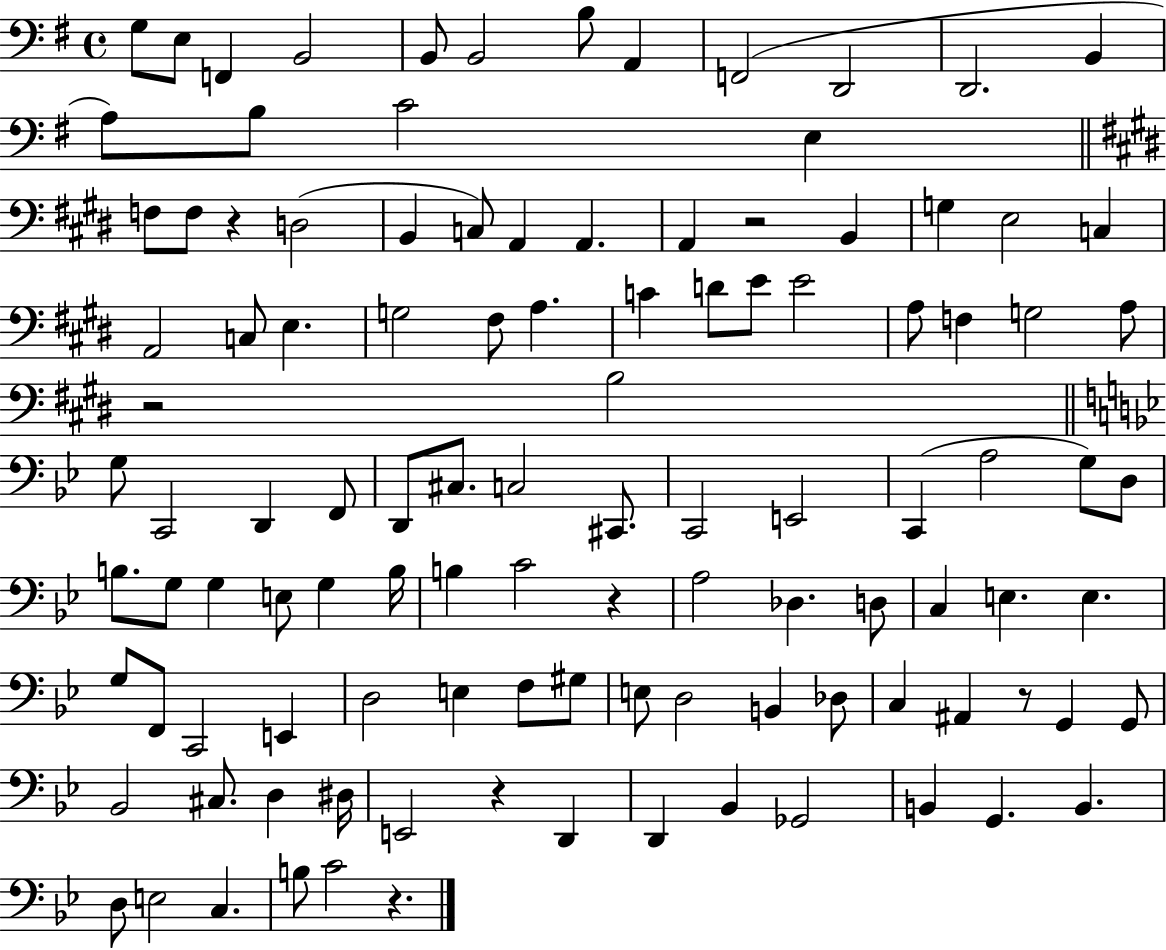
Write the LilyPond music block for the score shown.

{
  \clef bass
  \time 4/4
  \defaultTimeSignature
  \key g \major
  g8 e8 f,4 b,2 | b,8 b,2 b8 a,4 | f,2( d,2 | d,2. b,4 | \break a8) b8 c'2 e4 | \bar "||" \break \key e \major f8 f8 r4 d2( | b,4 c8) a,4 a,4. | a,4 r2 b,4 | g4 e2 c4 | \break a,2 c8 e4. | g2 fis8 a4. | c'4 d'8 e'8 e'2 | a8 f4 g2 a8 | \break r2 b2 | \bar "||" \break \key g \minor g8 c,2 d,4 f,8 | d,8 cis8. c2 cis,8. | c,2 e,2 | c,4( a2 g8) d8 | \break b8. g8 g4 e8 g4 b16 | b4 c'2 r4 | a2 des4. d8 | c4 e4. e4. | \break g8 f,8 c,2 e,4 | d2 e4 f8 gis8 | e8 d2 b,4 des8 | c4 ais,4 r8 g,4 g,8 | \break bes,2 cis8. d4 dis16 | e,2 r4 d,4 | d,4 bes,4 ges,2 | b,4 g,4. b,4. | \break d8 e2 c4. | b8 c'2 r4. | \bar "|."
}